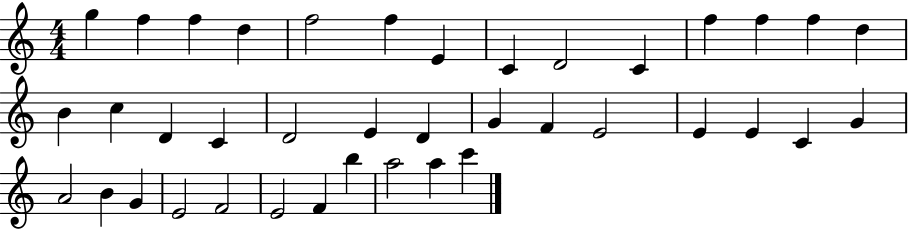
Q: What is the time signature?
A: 4/4